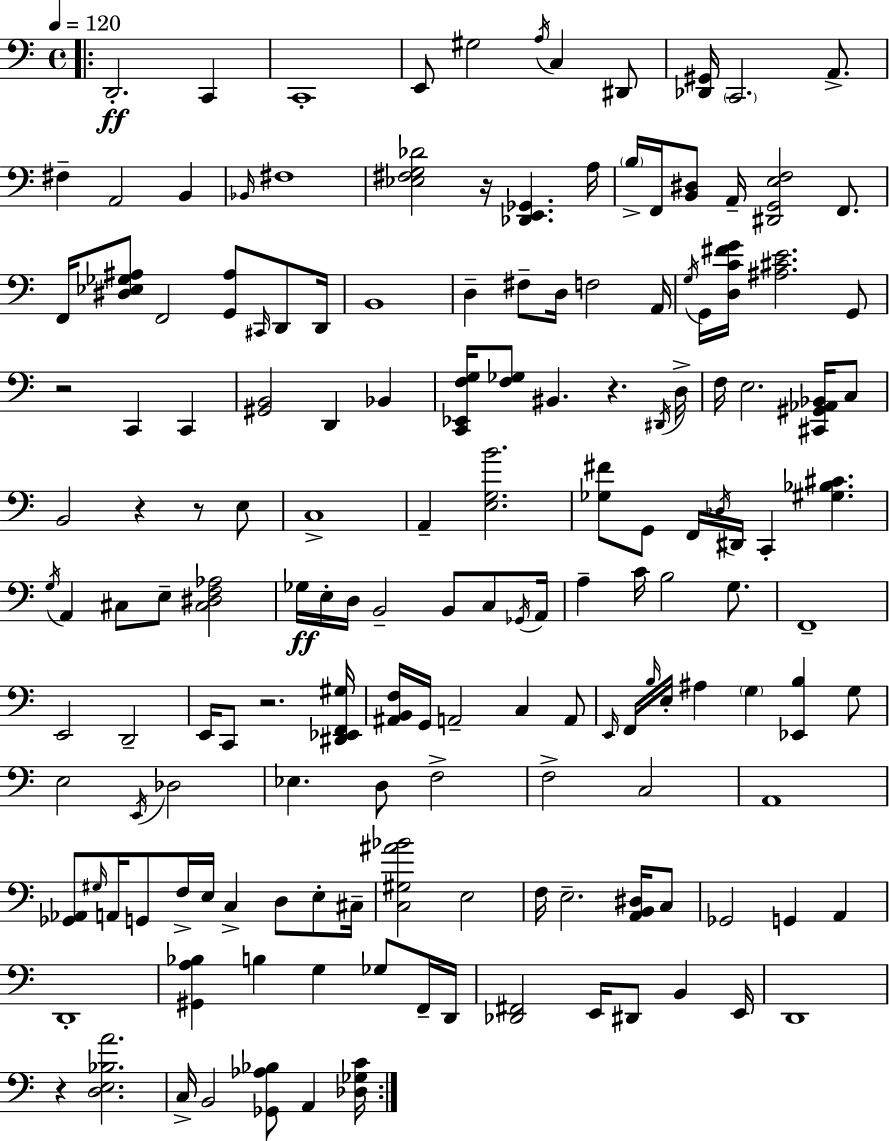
{
  \clef bass
  \time 4/4
  \defaultTimeSignature
  \key a \minor
  \tempo 4 = 120
  \repeat volta 2 { \bar ".|:" d,2.-.\ff c,4 | c,1-. | e,8 gis2 \acciaccatura { a16 } c4 dis,8 | <des, gis,>16 \parenthesize c,2. a,8.-> | \break fis4-- a,2 b,4 | \grace { bes,16 } fis1 | <ees fis g des'>2 r16 <des, e, ges,>4. a16 | \parenthesize b16-> f,16 <b, dis>8 a,16-- <dis, g, e f>2 f,8. | \break f,16 <dis ees ges ais>8 f,2 <g, ais>8 \grace { cis,16 } d,8 d,16 | b,1 | d4-- fis8-- d16 f2 a,16 | \acciaccatura { g16 } g,16 <d c' fis' g'>16 <ais cis' e'>2. g,8 | \break r2 c,4 c,4 | <gis, b,>2 d,4 bes,4 | <c, ees, f g>16 <f ges>8 bis,4. r4. \acciaccatura { dis,16 } d16-> | f16 e2. <cis, gis, aes, bes,>16 c8 | \break b,2 r4 r8 e8 | c1-> | a,4-- <e g b'>2. | <ges fis'>8 g,8 f,16 \acciaccatura { des16 } dis,16 c,4-. <gis bes cis'>4. | \break \acciaccatura { g16 } a,4 cis8 e8-- <cis dis f aes>2 | ges16\ff e16-. d16 b,2-- b,8 c8 \acciaccatura { ges,16 } a,16 | a4-- c'16 b2 g8. | f,1-- | \break e,2 d,2-- | e,16 c,8 r2. <dis, ees, f, gis>16 | <ais, b, f>16 g,16 a,2-- c4 a,8 | \grace { e,16 } f,16 \grace { b16 } e16-. ais4 \parenthesize g4 <ees, b>4 g8 | \break e2 \acciaccatura { e,16 } des2 | ees4. d8 f2-> | f2-> c2 | a,1 | \break <ges, aes,>8 \grace { gis16 } a,16 g,8 f16-> e16 c4-> d8 e8-. cis16-- | <c gis ais' bes'>2 e2 | f16 e2.-- <a, b, dis>16 c8 | ges,2 g,4 a,4 | \break d,1-. | <gis, a bes>4 b4 g4 ges8 f,16-- d,16 | <des, fis,>2 e,16 dis,8 b,4 e,16 | d,1 | \break r4 <d e bes a'>2. | c16-> b,2 <ges, aes bes>8 a,4 <des ges c'>16 | }
}